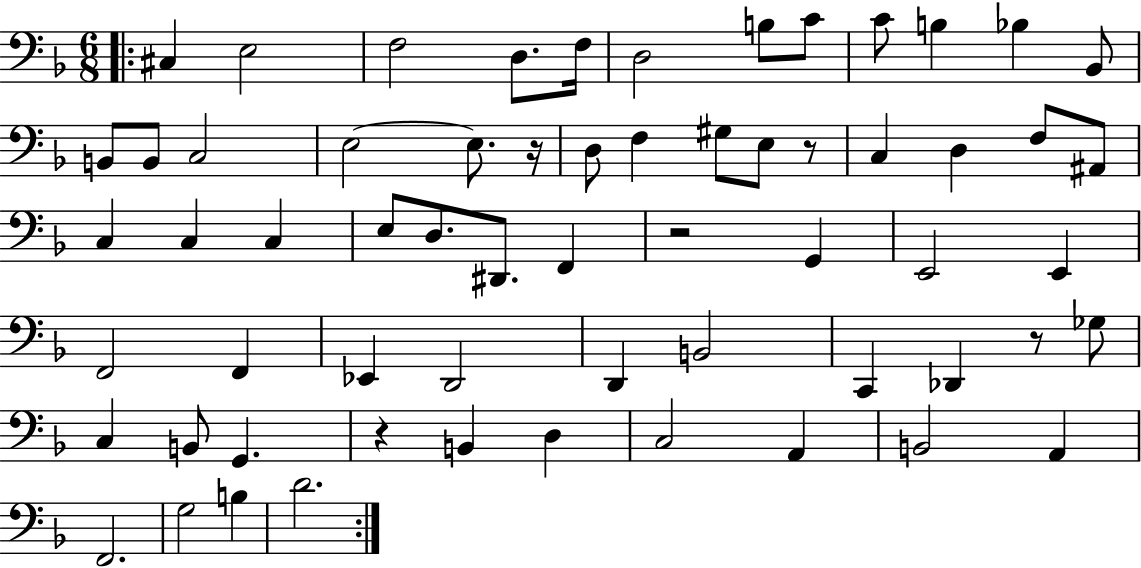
X:1
T:
M:6/8
L:1/8
K:F clef=bass
|: ^C,2 E,4 | F,4 D,3/2 F,/2 | D,4 =B, C | C =B,2 _B,2 _B,, |
=B,, =B,, C,4 | E,4- E,3/2 z/2 | D, F,2 ^G, E, z | C,2 D,2 F, ^A,, |
C,2 C,2 C,2 | E, D,3/2 ^D,,3/2 F,,2 | z4 G,,2 | E,,4 E,,2 |
F,,4 F,,2 | _E,,2 D,,4 | D,,2 =B,,4 | C,,2 _D,,2 z _G, |
C,2 =B,, G,,3 | z2 =B,,2 D,2 | C,4 A,,2 | =B,,4 A,,2 |
F,,6 | G,4 =B,2 | D6 :|